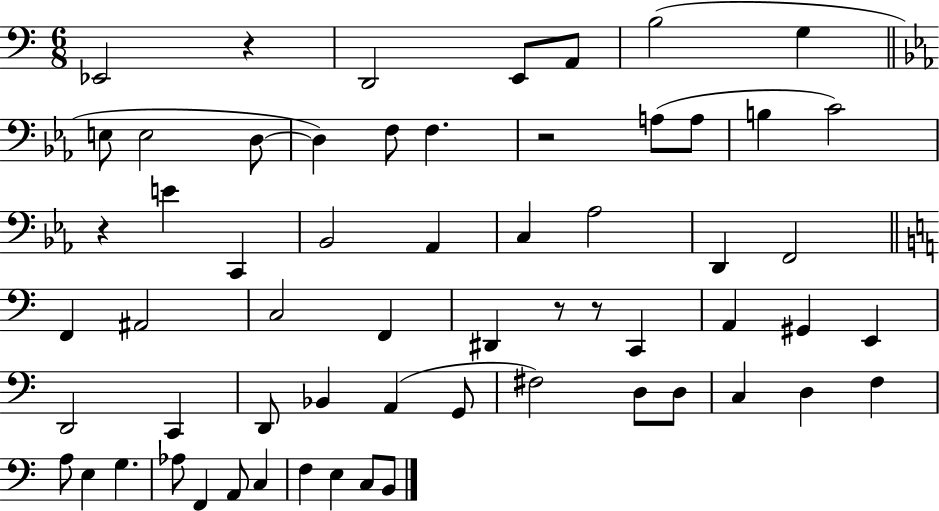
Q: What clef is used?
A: bass